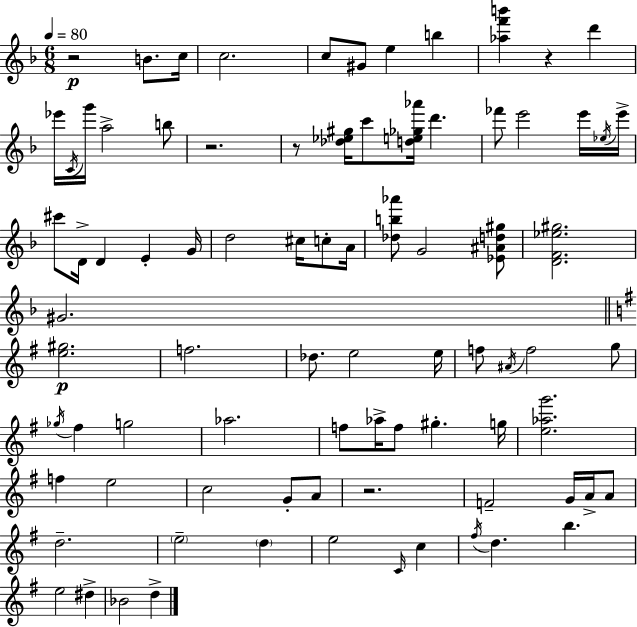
R/h B4/e. C5/s C5/h. C5/e G#4/e E5/q B5/q [Ab5,F6,B6]/q R/q D6/q Eb6/s {C4/s} G6/s A5/h B5/e R/h. R/e [Db5,Eb5,G#5]/s C6/e [D5,E5,Gb5,Ab6]/s D6/q. Fb6/e E6/h E6/s {Eb5/s} E6/s C#6/e D4/s D4/q E4/q G4/s D5/h C#5/s C5/e A4/s [Db5,B5,Ab6]/e G4/h [Eb4,A#4,D5,G#5]/e [D4,F4,Eb5,G#5]/h. G#4/h. [E5,G#5]/h. F5/h. Db5/e. E5/h E5/s F5/e {A#4/s} F5/h G5/e {Gb5/s} F#5/q G5/h Ab5/h. F5/e Ab5/s F5/e G#5/q. G5/s [E5,Ab5,G6]/h. F5/q E5/h C5/h G4/e A4/e R/h. F4/h G4/s A4/s A4/e D5/h. E5/h D5/q E5/h {C4/s} C5/q {F#5/s} D5/q. B5/q. E5/h D#5/q Bb4/h D5/q